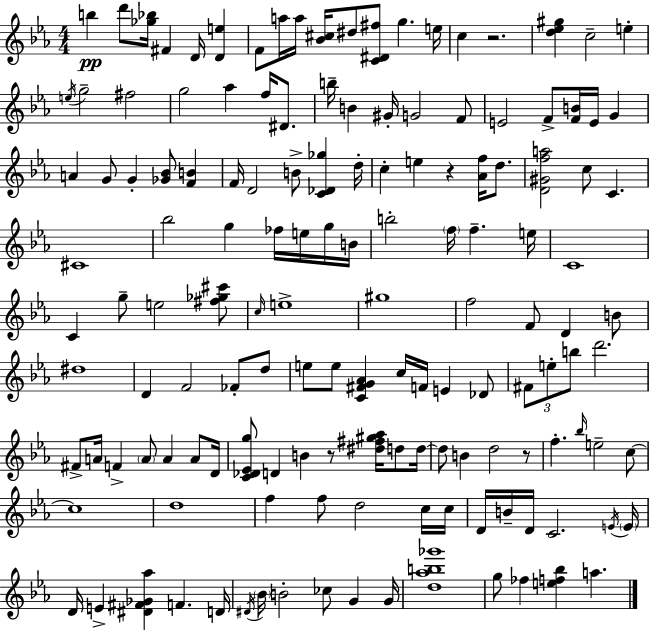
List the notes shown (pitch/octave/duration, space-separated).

B5/q D6/e [Gb5,Bb5]/s F#4/q D4/s [D4,E5]/q F4/e A5/s A5/s [Bb4,C#5]/s D#5/e [C4,D#4,F#5]/e G5/q. E5/s C5/q R/h. [D5,Eb5,G#5]/q C5/h E5/q {E5/s} G5/h F#5/h G5/h Ab5/q F5/s D#4/e. B5/s B4/q G#4/s G4/h F4/e E4/h F4/e [F4,B4]/s E4/s G4/q A4/q G4/e G4/q [Gb4,Bb4]/e [F4,B4]/q F4/s D4/h B4/e [C4,Db4,Gb5]/q D5/s C5/q E5/q R/q [Ab4,F5]/s D5/e. [D4,G#4,F5,A5]/h C5/e C4/q. C#4/w Bb5/h G5/q Fb5/s E5/s G5/s B4/s B5/h F5/s F5/q. E5/s C4/w C4/q G5/e E5/h [F#5,Gb5,C#6]/e {C5/s} E5/w G#5/w F5/h F4/e D4/q B4/e D#5/w D4/q F4/h Fb4/e D5/e E5/e E5/e [C4,F#4,G4,Ab4]/q C5/s F4/s E4/q Db4/e 3(F#4/e E5/e B5/e) D6/h. F#4/e A4/s F4/q A4/e A4/q A4/e D4/s [C4,Db4,Eb4,G5]/e D4/q B4/q R/e [D#5,F#5,G#5,Ab5]/s D5/e D5/s D5/e B4/q D5/h R/e F5/q. {Bb5/s} E5/h C5/e C5/w D5/w F5/q F5/e D5/h C5/s C5/s D4/s B4/s D4/s C4/h. {E4/s} E4/s D4/s E4/q [D#4,F#4,Gb4,Ab5]/q F4/q. D4/s {D#4/s} Bb4/s B4/h Cb5/e G4/q G4/s [D5,Ab5,B5,Gb6]/w G5/e Fb5/q [E5,F5,Bb5]/q A5/q.